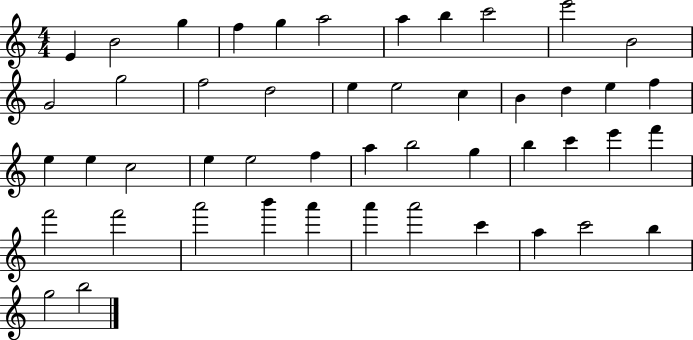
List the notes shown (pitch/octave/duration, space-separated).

E4/q B4/h G5/q F5/q G5/q A5/h A5/q B5/q C6/h E6/h B4/h G4/h G5/h F5/h D5/h E5/q E5/h C5/q B4/q D5/q E5/q F5/q E5/q E5/q C5/h E5/q E5/h F5/q A5/q B5/h G5/q B5/q C6/q E6/q F6/q F6/h F6/h A6/h B6/q A6/q A6/q A6/h C6/q A5/q C6/h B5/q G5/h B5/h